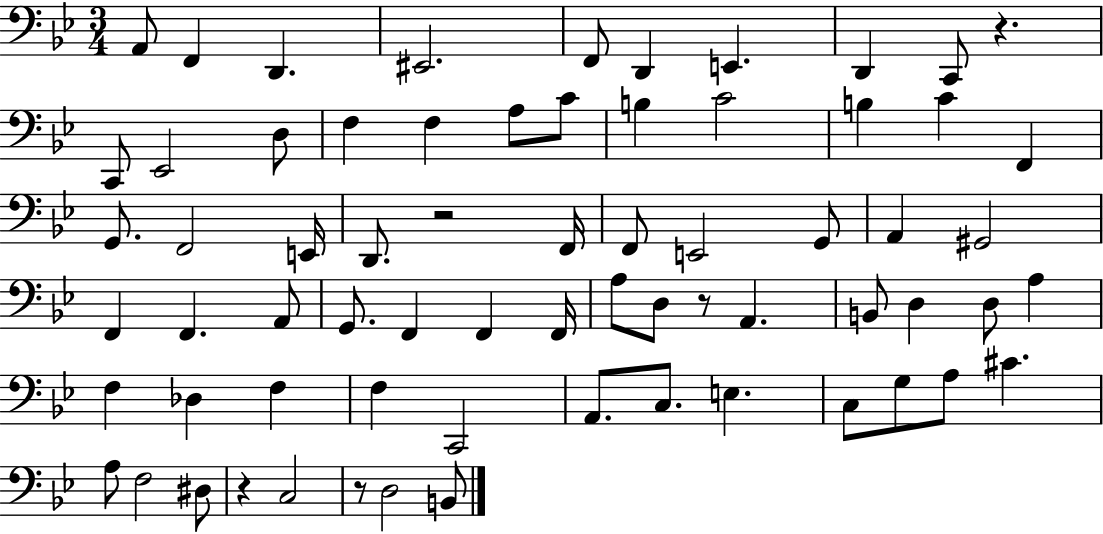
{
  \clef bass
  \numericTimeSignature
  \time 3/4
  \key bes \major
  a,8 f,4 d,4. | eis,2. | f,8 d,4 e,4. | d,4 c,8 r4. | \break c,8 ees,2 d8 | f4 f4 a8 c'8 | b4 c'2 | b4 c'4 f,4 | \break g,8. f,2 e,16 | d,8. r2 f,16 | f,8 e,2 g,8 | a,4 gis,2 | \break f,4 f,4. a,8 | g,8. f,4 f,4 f,16 | a8 d8 r8 a,4. | b,8 d4 d8 a4 | \break f4 des4 f4 | f4 c,2 | a,8. c8. e4. | c8 g8 a8 cis'4. | \break a8 f2 dis8 | r4 c2 | r8 d2 b,8 | \bar "|."
}